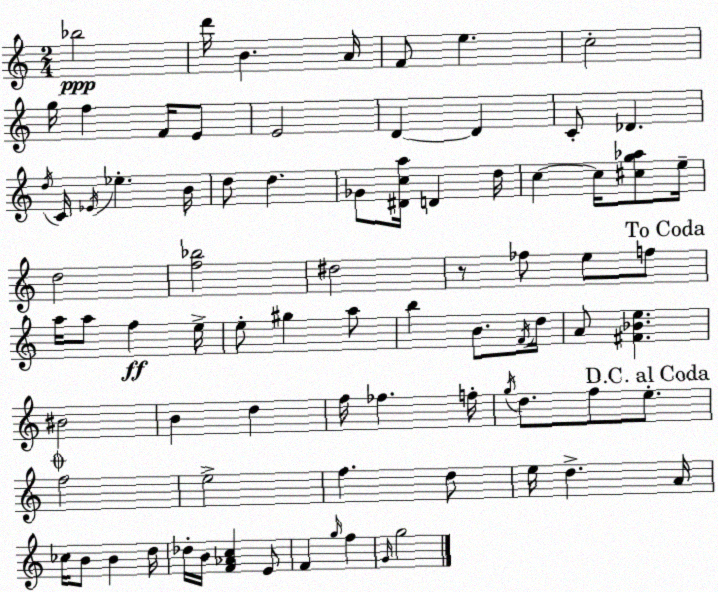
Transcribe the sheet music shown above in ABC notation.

X:1
T:
M:2/4
L:1/8
K:Am
!ppp!_b4 | d'/2 B3 A/2 | F e3 | .c4 |
g/2 f2 F/2 E | E4 | D2- D2 | .C _D3 |
{/d/2} C/2 {/_E/2} ._e3 B/2 | d d3 | _G [^Dca]/2 =D2 =d/2 | c2- c/2 [^cg_a] !tenuto!e/2 |
d4 | [f_b]4 | ^d4 | z _f e =f "^To Coda"|
a/2 a !ff!f2 !accent!e/2 | .e ^g2 a | b2 B3/2 {/F/2} d/2 | A [^F_Be]3 |
^B4 | B2 d2 | f/2 _f3 .=f/2 | {/g/2} d3/2 f .e3/2 "^D.C. al Coda"|
!coda!f4 | !accent!e4 | f3 d | e/2 !accent!d3 A/2 |
_c/2 B B2 d/2 | ._d/2 B/2 [F_Ac]2 E | F2 {g/2} f2 | {G/2} g4 |]